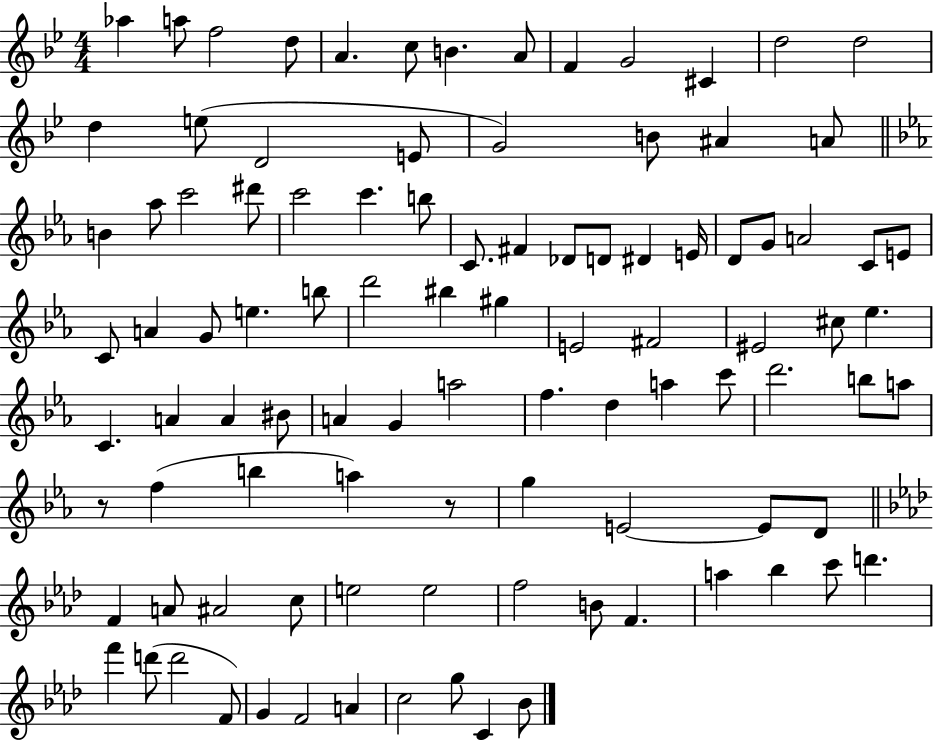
X:1
T:
M:4/4
L:1/8
K:Bb
_a2 =a f4 d | A3 c =B3 A | F2 G4 ^C2 | d4 d4 |
d2 (=e D4 =E | G4) =B ^A2 =A ||
K:Eb
=B2 a c'4 ^d' | c'4 c'3 =b | C3/2 ^F2 _D =D ^D2 =E/2 | D G =A4 C =E |
C =A2 G =e3 =b | d'4 ^b2 ^g2 | =E4 ^F4 | ^E4 ^c _e3 |
C3 =A2 =A2 ^B | =A2 G2 =a4 | f3 d2 =a2 c' | d'6 =b =a |
z (f2 =b2 =a2) z | g2 =E4- =E D ||
K:Fm
F2 =A ^A4 c | =e4 =e4 | f4 =B F3 | =a2 b2 c' =d'3 |
f'2 (=d' =d'4 F) | G2 F4 =A2 | c4 g C2 B |]